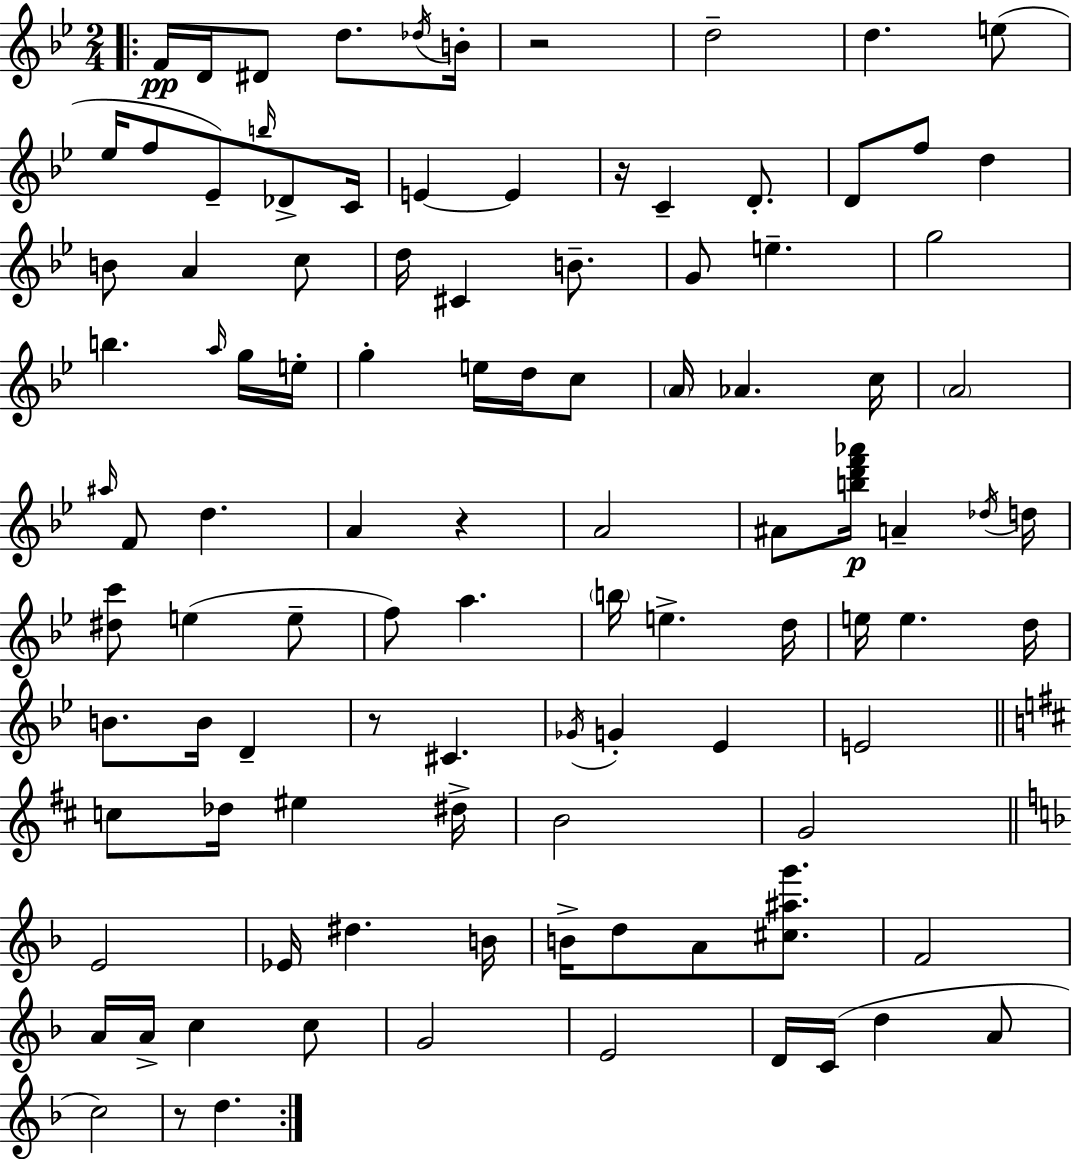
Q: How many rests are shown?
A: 5